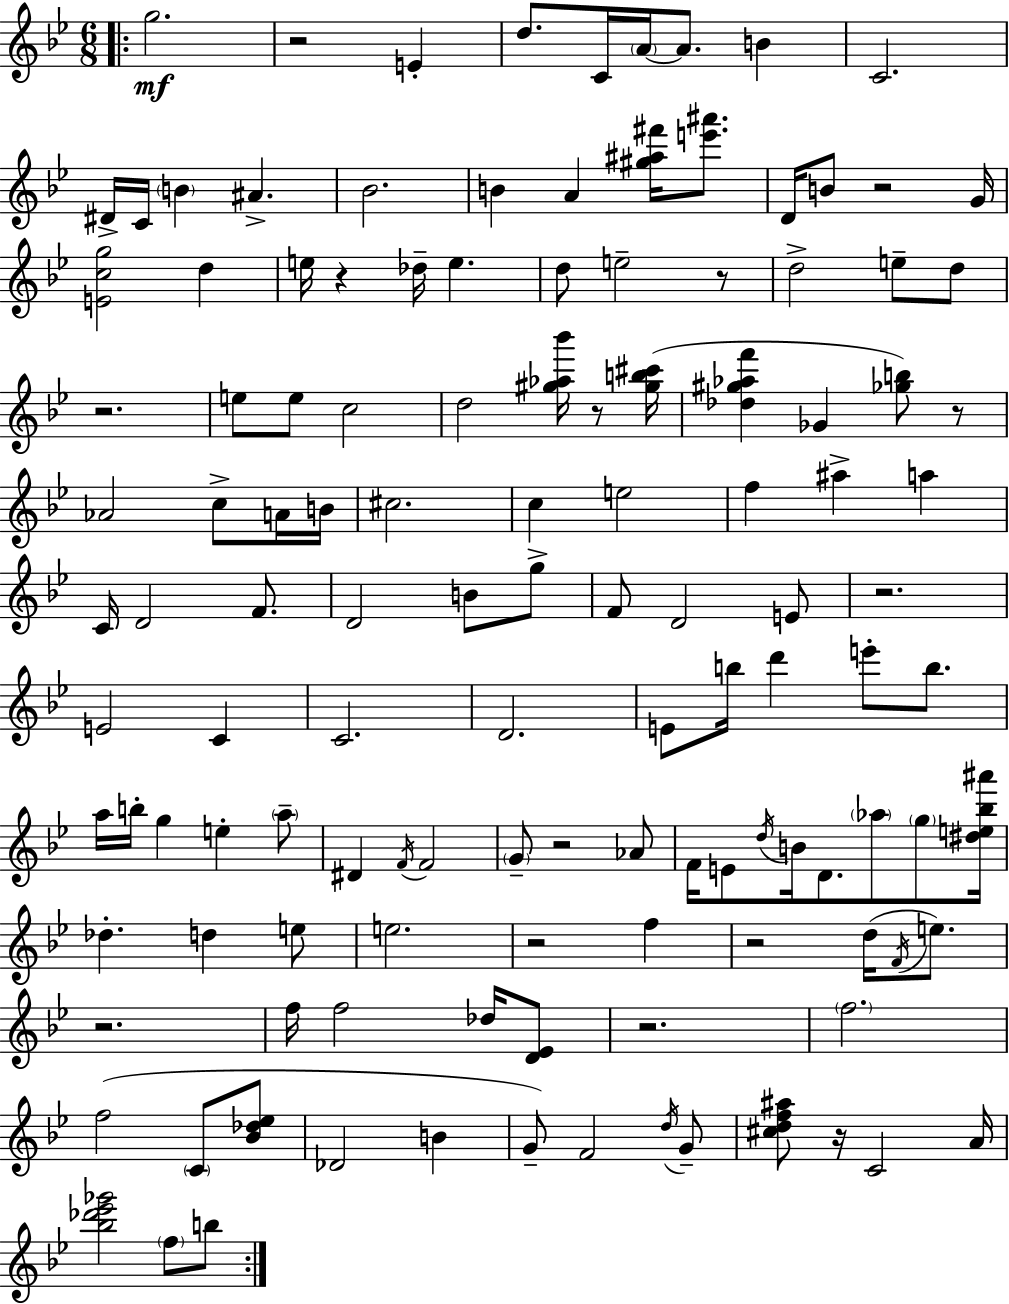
G5/h. R/h E4/q D5/e. C4/s A4/s A4/e. B4/q C4/h. D#4/s C4/s B4/q A#4/q. Bb4/h. B4/q A4/q [G#5,A#5,F#6]/s [E6,A#6]/e. D4/s B4/e R/h G4/s [E4,C5,G5]/h D5/q E5/s R/q Db5/s E5/q. D5/e E5/h R/e D5/h E5/e D5/e R/h. E5/e E5/e C5/h D5/h [G#5,Ab5,Bb6]/s R/e [G#5,B5,C#6]/s [Db5,G#5,Ab5,F6]/q Gb4/q [Gb5,B5]/e R/e Ab4/h C5/e A4/s B4/s C#5/h. C5/q E5/h F5/q A#5/q A5/q C4/s D4/h F4/e. D4/h B4/e G5/e F4/e D4/h E4/e R/h. E4/h C4/q C4/h. D4/h. E4/e B5/s D6/q E6/e B5/e. A5/s B5/s G5/q E5/q A5/e D#4/q {F4/s} F4/h G4/e R/h Ab4/e F4/s E4/e {D5/s} B4/s D4/e. Ab5/e G5/e [D#5,E5,Bb5,A#6]/s Db5/q. D5/q E5/e E5/h. R/h F5/q R/h D5/s {F4/s} E5/e. R/h. F5/s F5/h Db5/s [D4,Eb4]/e R/h. F5/h. F5/h C4/e [Bb4,Db5,Eb5]/e Db4/h B4/q G4/e F4/h {D5/s} G4/e [C#5,D5,F5,A#5]/e R/s C4/h A4/s [Bb5,Db6,Eb6,Gb6]/h F5/e B5/e